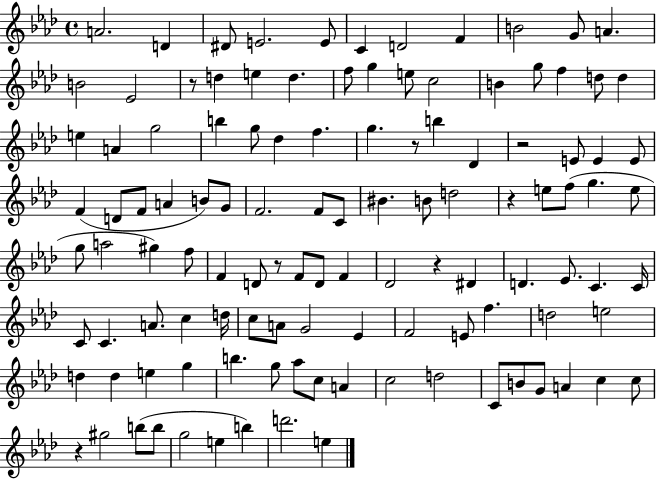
X:1
T:
M:C
L:1/8
K:Ab
=A6 =D2 | ^D =E6 =E | C2 =D4 F2 | =B4 G =A3 |
=B4 E4 | z =d2 =e2 =d3 | f g2 =e c4 | =B2 g f2 =d =d2 |
=e2 =A2 g4 | =b2 g d2 f3 | g3 z =b2 D2 | z4 =E =E2 =E |
(F2 =D F =A2 =B) G | F6 F C | ^B3 =B =d4 | z2 =e (f g3 =e |
g =a4 ^g2) f | F2 =D z F =D F2 | D4 z2 ^D2 | =D3 E3/2 C3 C/2 |
C C3 =A3/2 c2 =d/2 | c =A G4 E2 | F4 =E f3 | =d4 =e4 |
=d2 =d2 =e2 g2 | =b3 g a c =A2 | c4 =d4 | C =B G =A2 c2 c |
z2 ^g4 (=b =b | g4 =e2 =b2) | =d'6 =e2 |]